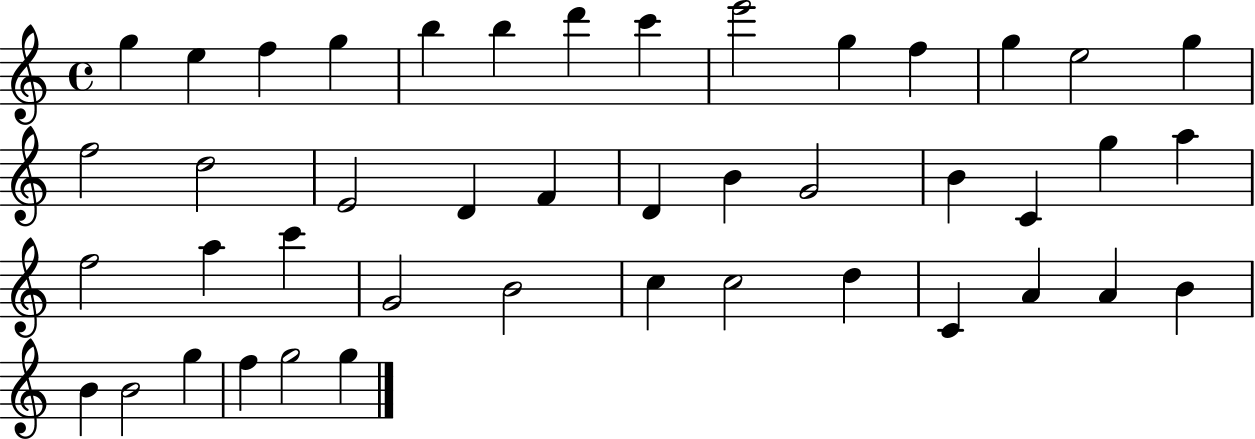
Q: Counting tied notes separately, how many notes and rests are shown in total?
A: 44